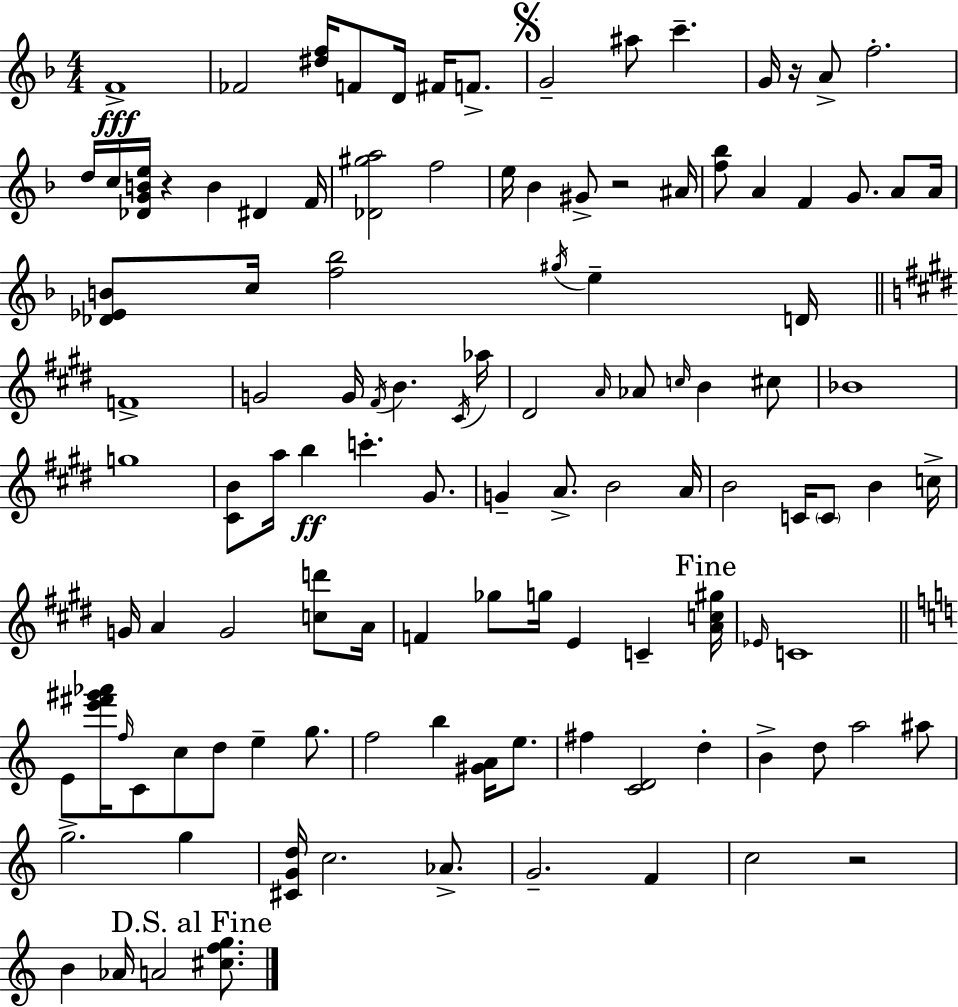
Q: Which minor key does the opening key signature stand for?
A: D minor